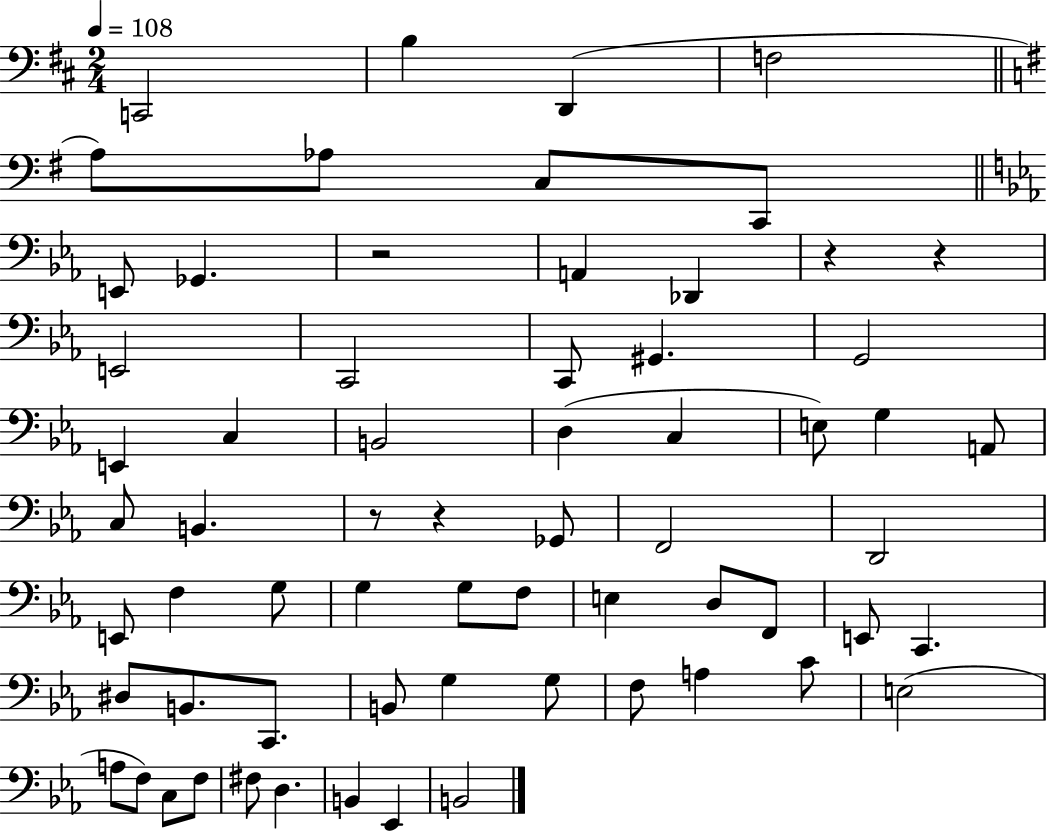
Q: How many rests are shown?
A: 5